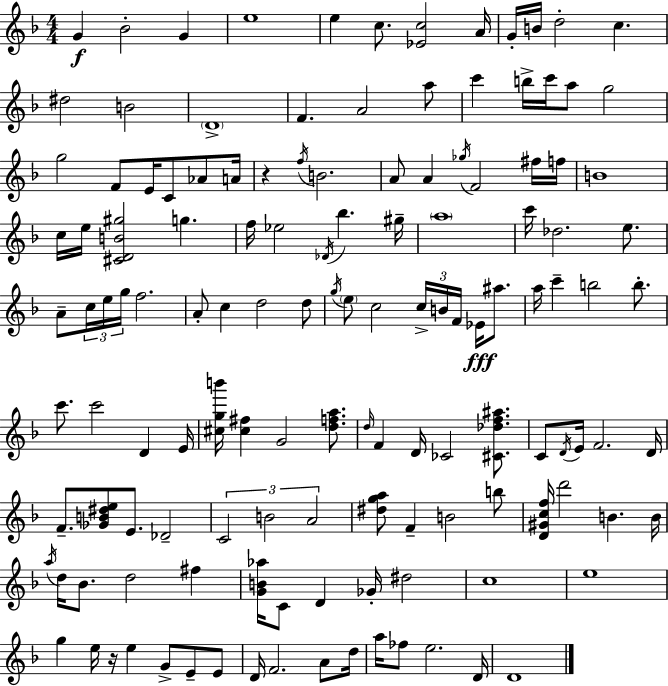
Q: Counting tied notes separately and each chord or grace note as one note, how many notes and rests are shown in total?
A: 134